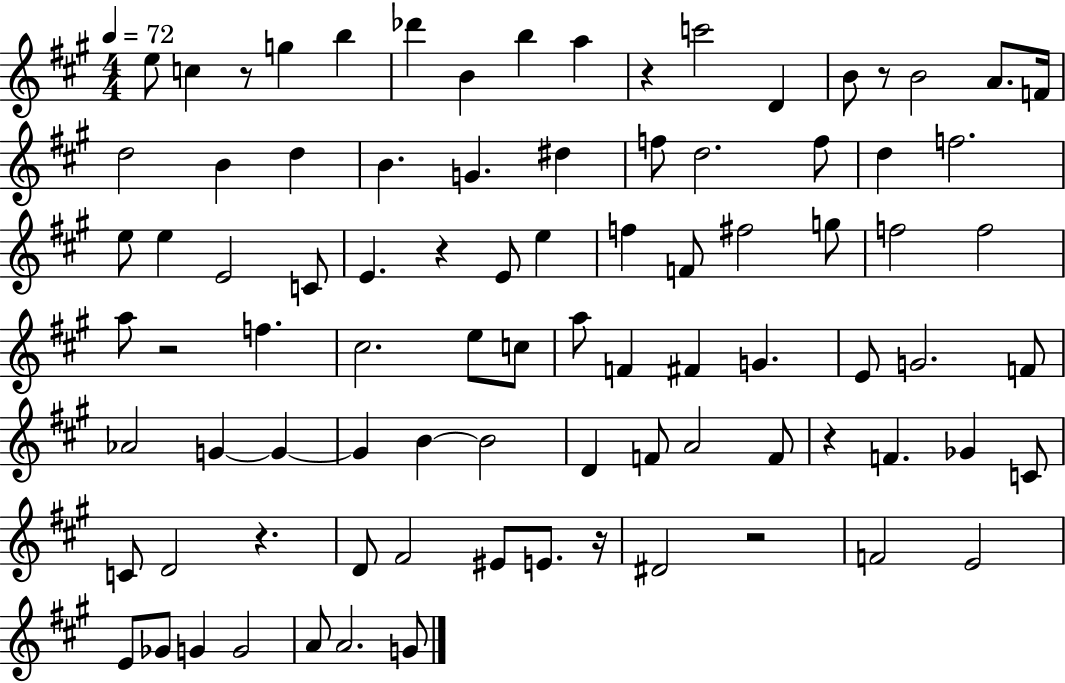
E5/e C5/q R/e G5/q B5/q Db6/q B4/q B5/q A5/q R/q C6/h D4/q B4/e R/e B4/h A4/e. F4/s D5/h B4/q D5/q B4/q. G4/q. D#5/q F5/e D5/h. F5/e D5/q F5/h. E5/e E5/q E4/h C4/e E4/q. R/q E4/e E5/q F5/q F4/e F#5/h G5/e F5/h F5/h A5/e R/h F5/q. C#5/h. E5/e C5/e A5/e F4/q F#4/q G4/q. E4/e G4/h. F4/e Ab4/h G4/q G4/q G4/q B4/q B4/h D4/q F4/e A4/h F4/e R/q F4/q. Gb4/q C4/e C4/e D4/h R/q. D4/e F#4/h E#4/e E4/e. R/s D#4/h R/h F4/h E4/h E4/e Gb4/e G4/q G4/h A4/e A4/h. G4/e